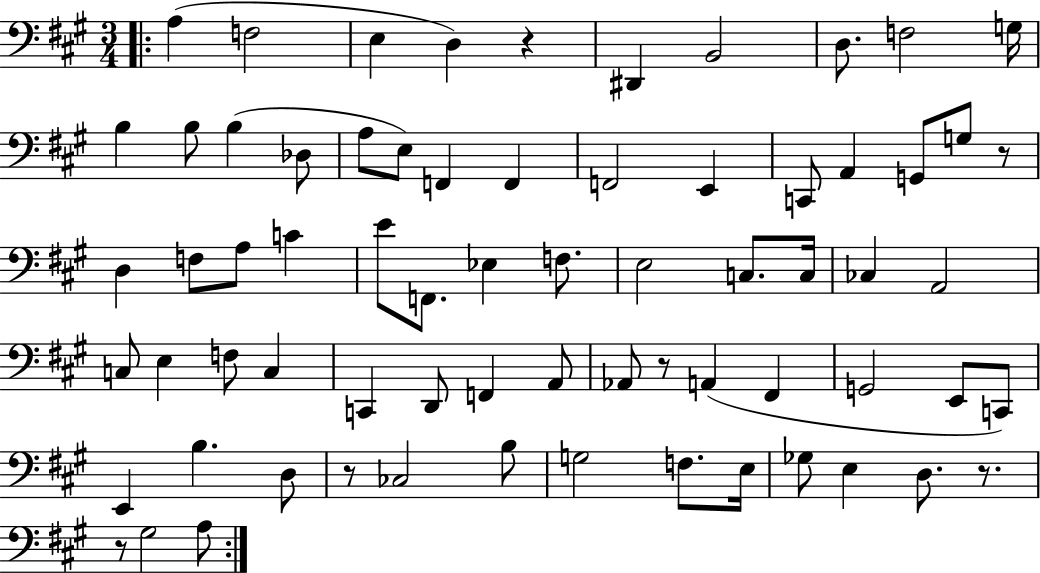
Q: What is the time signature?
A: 3/4